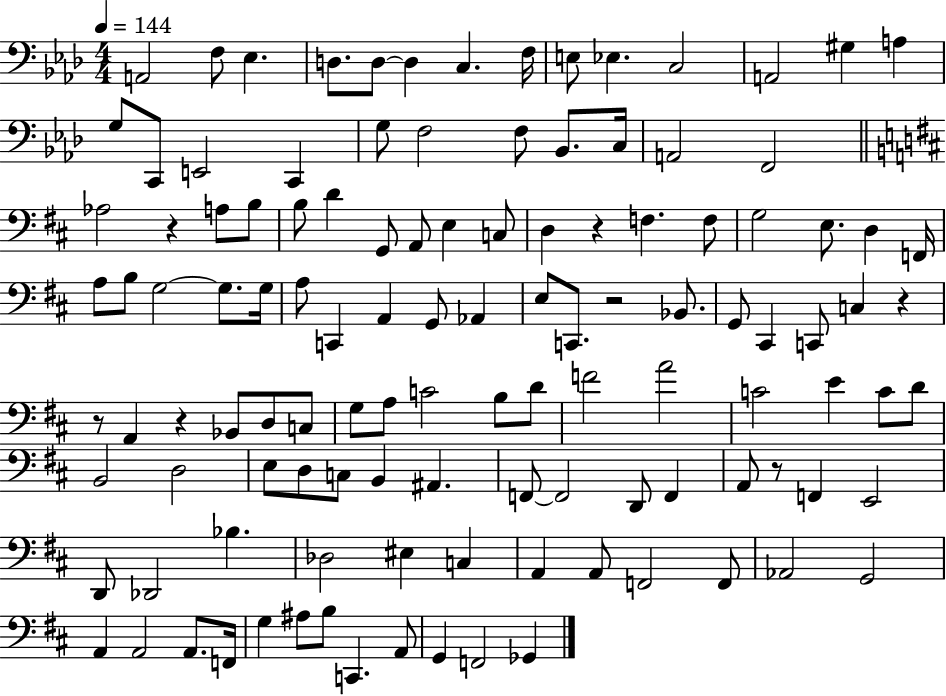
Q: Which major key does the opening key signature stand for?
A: Ab major